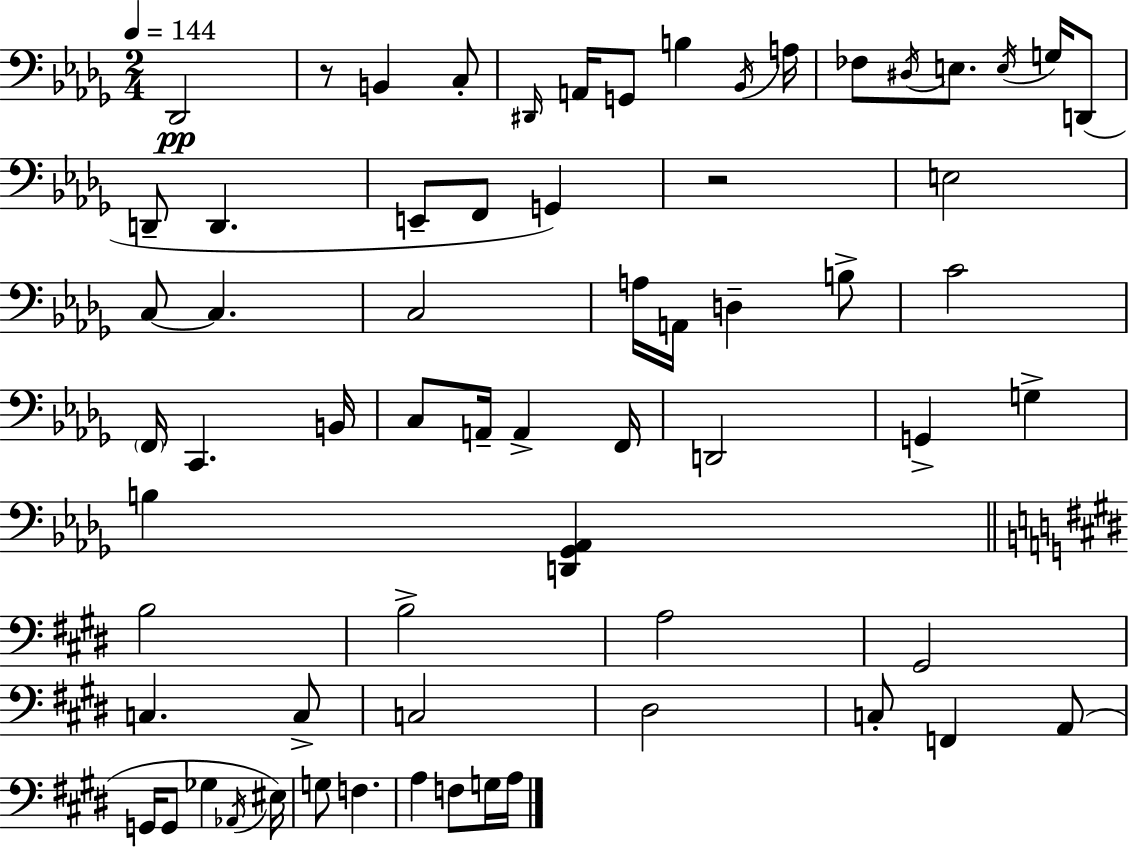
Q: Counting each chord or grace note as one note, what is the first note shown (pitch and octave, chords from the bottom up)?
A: Db2